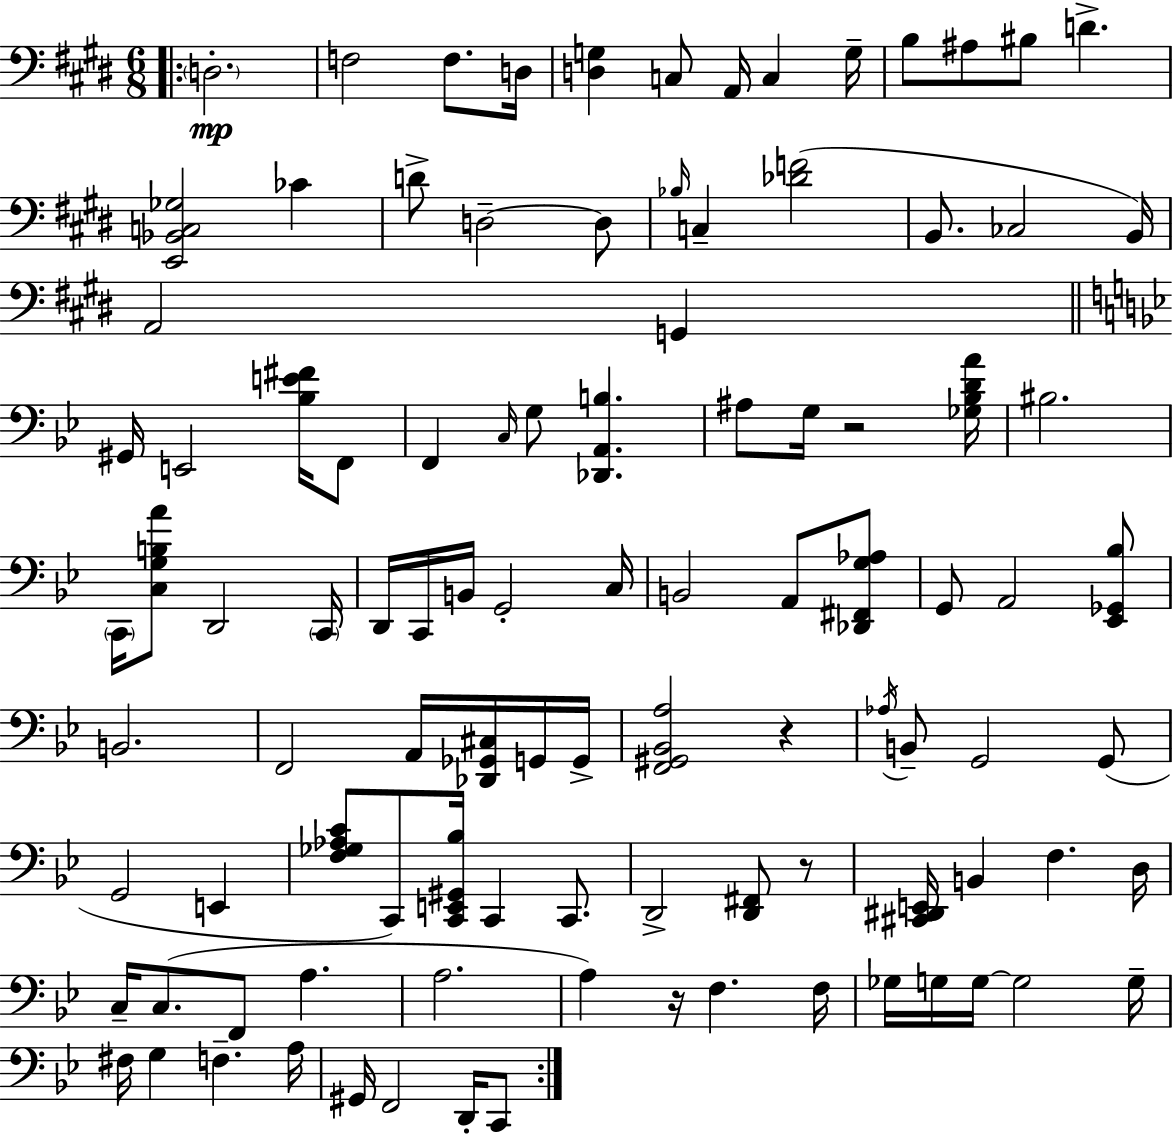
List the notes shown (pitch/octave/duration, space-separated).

D3/h. F3/h F3/e. D3/s [D3,G3]/q C3/e A2/s C3/q G3/s B3/e A#3/e B#3/e D4/q. [E2,Bb2,C3,Gb3]/h Cb4/q D4/e D3/h D3/e {Bb3/s} C3/q [Db4,F4]/h B2/e. Cb3/h B2/s A2/h G2/q G#2/s E2/h [Bb3,E4,F#4]/s F2/e F2/q {C3/s} G3/e [Db2,A2,B3]/q. A#3/e G3/s R/h [Gb3,Bb3,D4,A4]/s B#3/h. C2/s [C3,G3,B3,A4]/e D2/h C2/s D2/s C2/s B2/s G2/h C3/s B2/h A2/e [Db2,F#2,G3,Ab3]/e G2/e A2/h [Eb2,Gb2,Bb3]/e B2/h. F2/h A2/s [Db2,Gb2,C#3]/s G2/s G2/s [F2,G#2,Bb2,A3]/h R/q {Ab3/s} B2/e G2/h G2/e G2/h E2/q [F3,Gb3,Ab3,C4]/e C2/e [C2,E2,G#2,Bb3]/s C2/q C2/e. D2/h [D2,F#2]/e R/e [C#2,D#2,E2]/s B2/q F3/q. D3/s C3/s C3/e. F2/e A3/q. A3/h. A3/q R/s F3/q. F3/s Gb3/s G3/s G3/s G3/h G3/s F#3/s G3/q F3/q. A3/s G#2/s F2/h D2/s C2/e